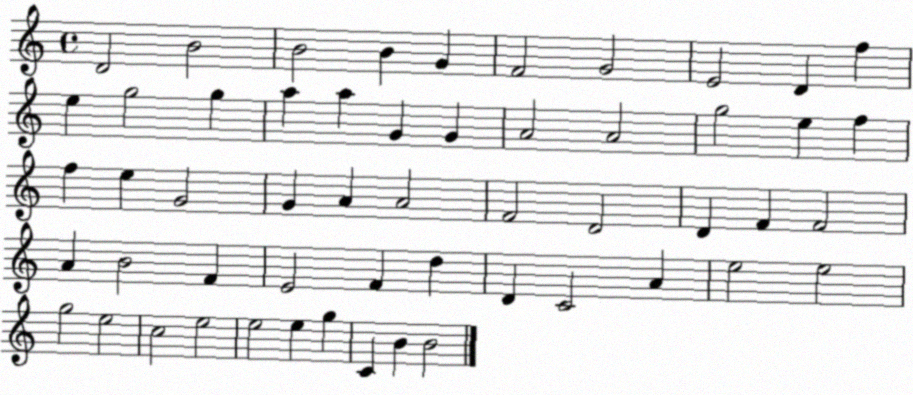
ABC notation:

X:1
T:
M:C
L:1/8
K:C
D4 B4 | B4 B2 G2 | F4 G4 | E4 D2 f2 |
e2 g4 g2 | a2 a2 G2 G2 | A4 A4 | g4 e2 f2 |
f2 e2 G4 | G2 A2 A4 | F4 D4 | D2 F2 F4 |
A2 B4 F2 | E4 F2 d2 | D2 C4 A2 | e4 e4 |
g4 e4 | c4 e4 | e4 e2 g2 | C2 B2 B4 |]